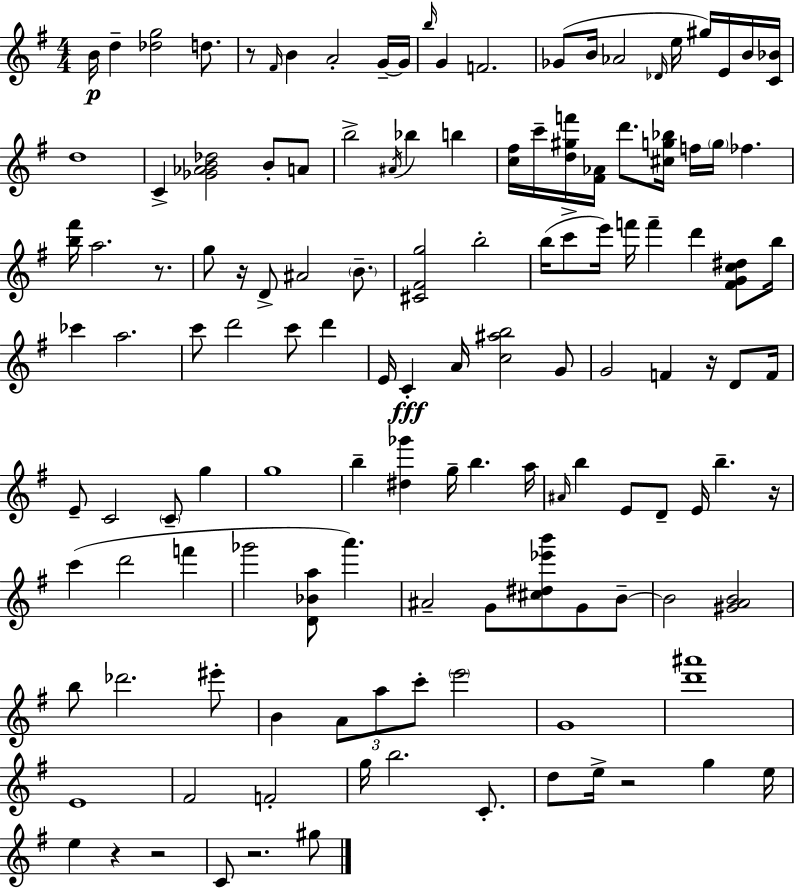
X:1
T:
M:4/4
L:1/8
K:G
!p!B/2 !tenuto!d2 [_dg]4 =d3/2 | z {F/2} B2 .A4 !tenuto!G/2- G/2 | {b/2} G2 =F6 | (_G B/2 _A4 {_D/2} e/2 ^g/2) E/2 B/2 [C_B]/2 |
d8 | !accent!C2 [_G_AB_d]4 .B =A | !accent!b4 {/^A/2} _b2 =b2 | [cf]/2 !tenuto!c'/2 [d^g=f']/2 [^F_A]/2 d'3/2 [^c=g_b]/2 =f/2 =g/2 _f3 |
[bf']/2 a6 z3/2 | g z/2 !accent!D ^A4 !tenuto!B3/2 | [^CFg]4 .b4 | (b/2 !accent!c' e'/2) =f'/2 !tenuto!=f'2 d'2 [^FGc^d] b/2 |
_c'2 a6 | c' d'4 c' d'2 | E/2 !fff!.C2 A/2 [c^ab]4 G | G4 =F2 z/2 D =F/2 |
!tenuto!E C4 !tenuto!C g2 | g8 | !tenuto!b2 [^d_g']2 !tenuto!=g/2 b3 a/2 | {^A/2} b2 E !tenuto!D E/2 !tenuto!b3 z/2 |
(c'2 d'4 =f'2 | _g'4 [D_Ba] a'3) | !tenuto!^A4 G [^c^d_e'b'] G !tenuto!B- | B4 [^GAB]4 |
b _d'6 .^e' | B2 (3A a .c' e'4 | G8 | [d'^a']8 |
E8 | F4 .=F4 | g/2 b6 .C3/2 | d !accent!e/2 z4 g2 e/2 |
e2 z2 z4 | C z6 ^g |]